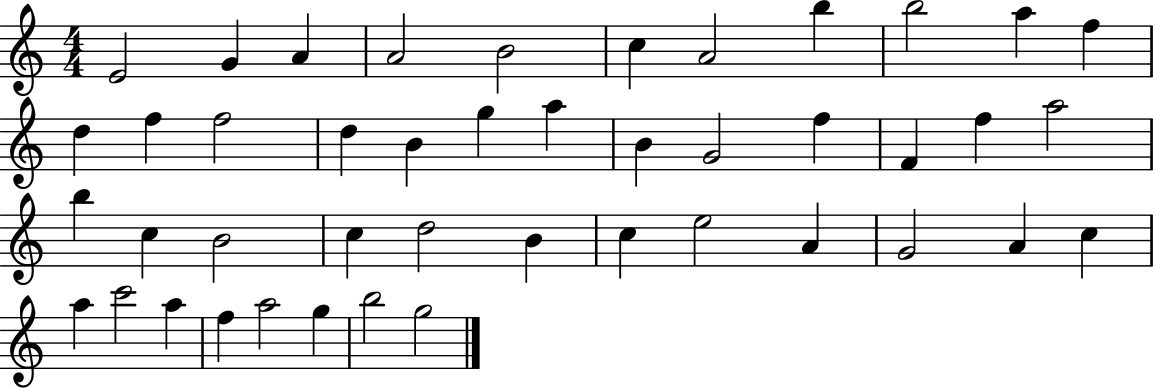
E4/h G4/q A4/q A4/h B4/h C5/q A4/h B5/q B5/h A5/q F5/q D5/q F5/q F5/h D5/q B4/q G5/q A5/q B4/q G4/h F5/q F4/q F5/q A5/h B5/q C5/q B4/h C5/q D5/h B4/q C5/q E5/h A4/q G4/h A4/q C5/q A5/q C6/h A5/q F5/q A5/h G5/q B5/h G5/h